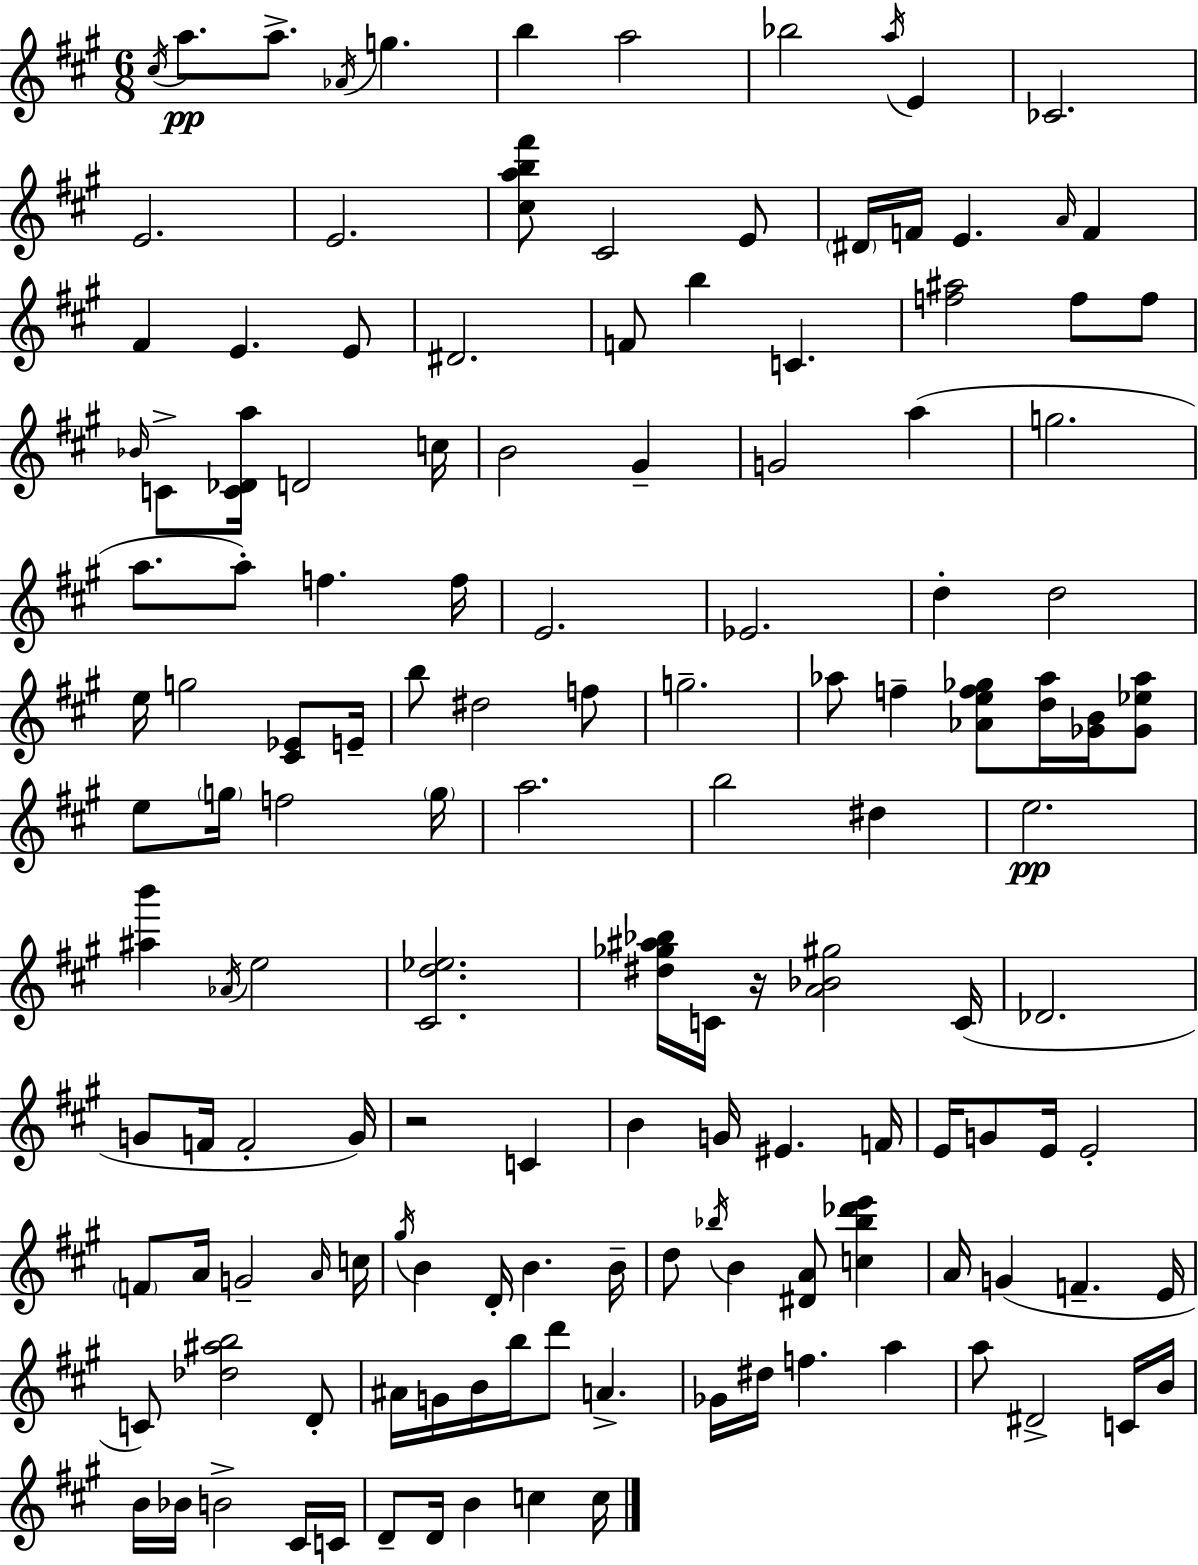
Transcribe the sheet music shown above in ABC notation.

X:1
T:
M:6/8
L:1/8
K:A
{/c/2} !pp!a3/2 !accent!a3/2 {/_A/2} =g3 | b2 a4 | _b4 {/a/2} E2 | _C6 |
E6 | E6 | [cabf'] C4 E | ^D/2 =F/2 E3 {A/2} =F2 |
F2 E3 E | ^D6 | =F b2 =C3 | [=f^a]4 =f =f |
{_B/2} !accent!=C [=C_Da]/2 =D4 =c/2 | B4 !tenuto!G2 | =G4 (a2 | =g6 |
a3/2 .a) =f3 =f/2 | E6 | _E6 | .d2 d4 |
e/2 =g4 [C_E] !tenuto!=E/2 | b ^d4 =f | !tenuto!=g6 | _a !tenuto!=f2 [_Ae=f_g] [d_a]/2 [_GB]/2 [_G_e_a] |
e =g/2 =f4 =g/2 | a6 | b4 ^d2 | !pp!e6 |
[^ab']2 {/_A/2} e4 | [Cd_e]6 | [^d_g^a_b]/2 =C/2 z/2 [=A_B^g]4 (=C/2 | _D6 |
=G =F/2 .=F4 =G/2) | z4 =C2 | B2 =G/2 ^E3 =F/2 | E/2 =G E/2 .E4 |
=F A/2 !tenuto!=G4 {A/2} =c/2 | {/g/2} B2 .D/2 B3 !tenuto!B/2 | d {/_b/2} =B2 [^DA] [=c_b_d'e']2 | A/2 (=G2 !tenuto!=F3 E/2 |
=C) [_d^ab]4 .=D | ^A/2 =G/2 B/2 b/2 d' !accent!=A3 | _G/2 ^d/2 =f3 a2 | a !accent!^D4 =C/2 B/2 |
B/2 _B/2 !accent!=B4 C/2 =C/2 | !tenuto!D D/2 B2 =c2 =c/2 |]